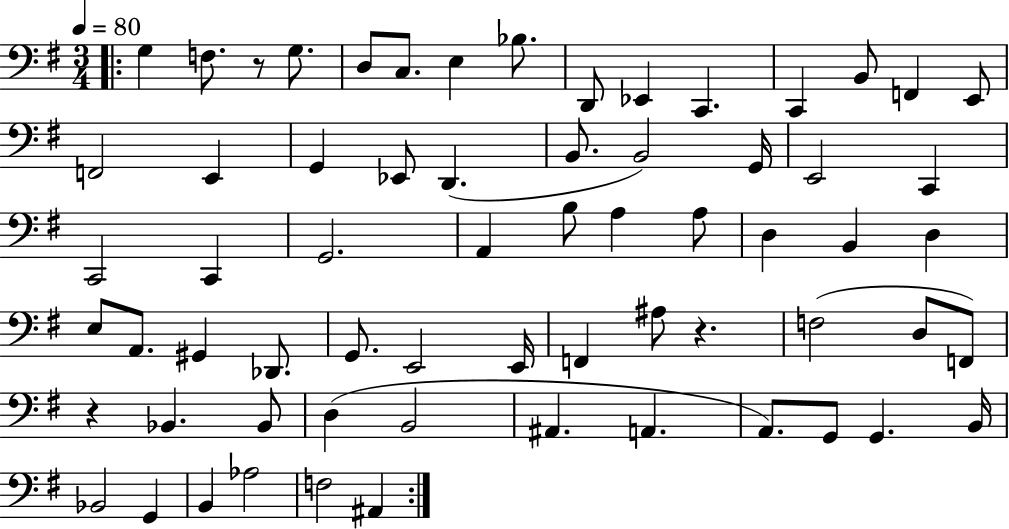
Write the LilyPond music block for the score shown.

{
  \clef bass
  \numericTimeSignature
  \time 3/4
  \key g \major
  \tempo 4 = 80
  \repeat volta 2 { \bar ".|:" g4 f8. r8 g8. | d8 c8. e4 bes8. | d,8 ees,4 c,4. | c,4 b,8 f,4 e,8 | \break f,2 e,4 | g,4 ees,8 d,4.( | b,8. b,2) g,16 | e,2 c,4 | \break c,2 c,4 | g,2. | a,4 b8 a4 a8 | d4 b,4 d4 | \break e8 a,8. gis,4 des,8. | g,8. e,2 e,16 | f,4 ais8 r4. | f2( d8 f,8) | \break r4 bes,4. bes,8 | d4( b,2 | ais,4. a,4. | a,8.) g,8 g,4. b,16 | \break bes,2 g,4 | b,4 aes2 | f2 ais,4 | }
}